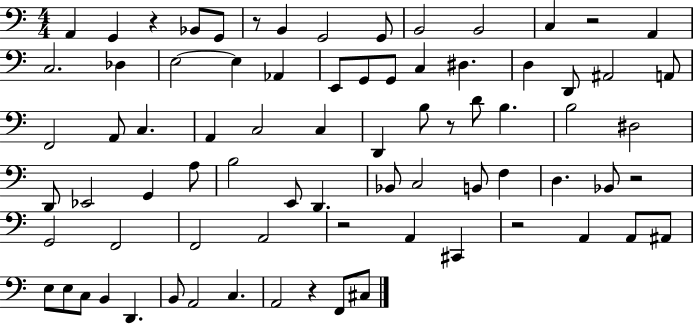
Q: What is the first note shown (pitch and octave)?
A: A2